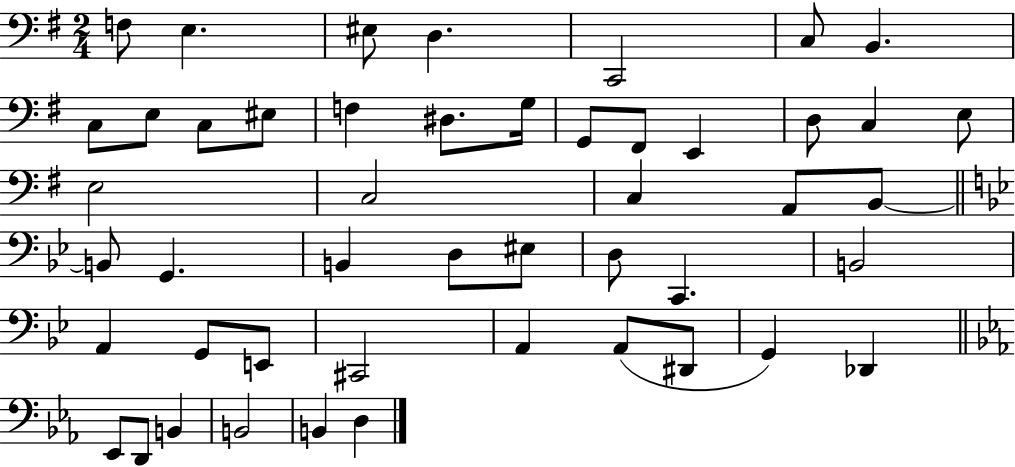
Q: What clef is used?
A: bass